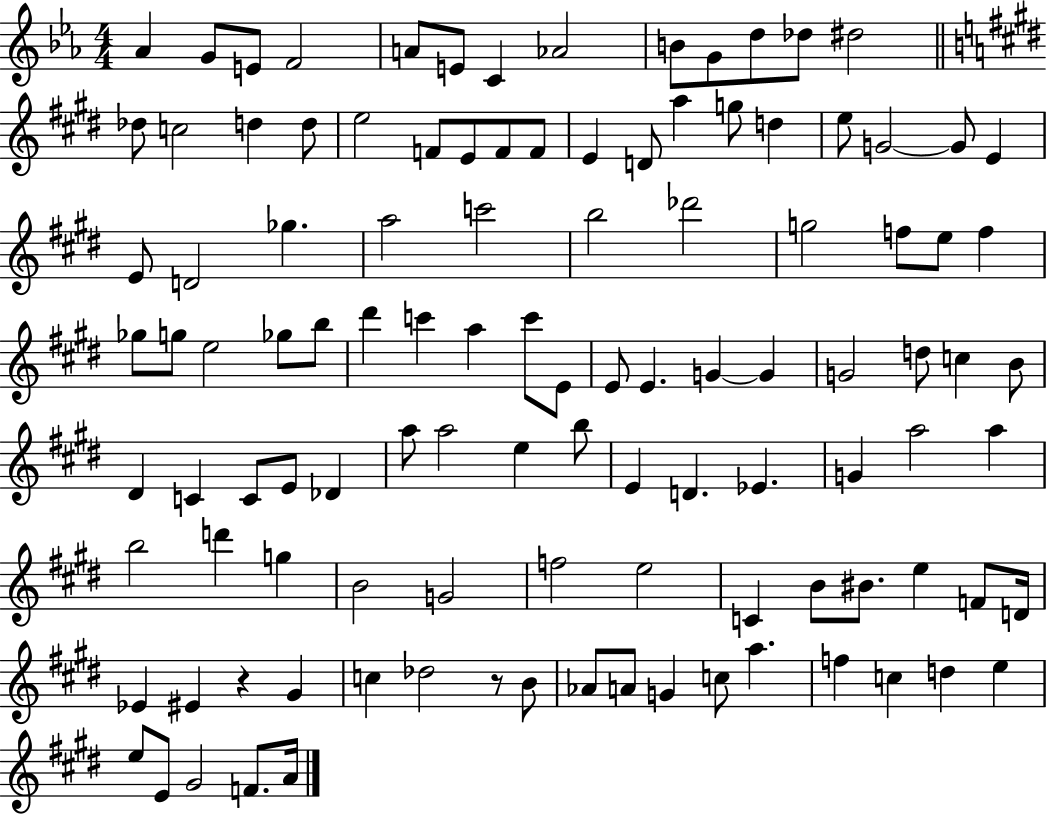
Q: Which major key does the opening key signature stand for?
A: Eb major